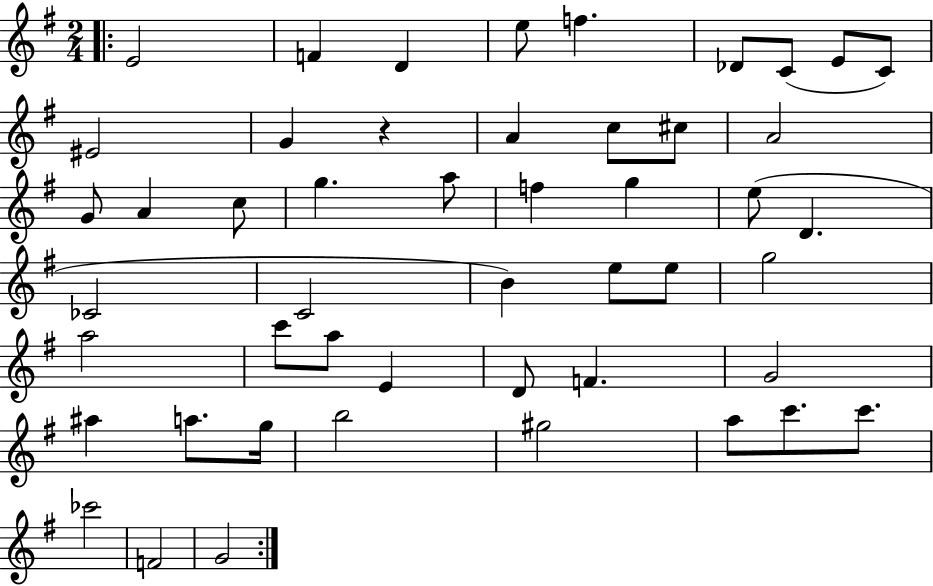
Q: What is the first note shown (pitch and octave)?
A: E4